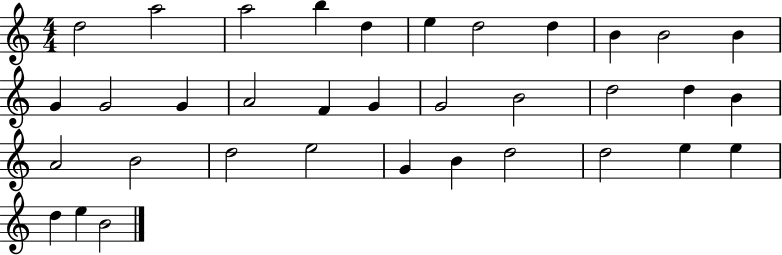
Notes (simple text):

D5/h A5/h A5/h B5/q D5/q E5/q D5/h D5/q B4/q B4/h B4/q G4/q G4/h G4/q A4/h F4/q G4/q G4/h B4/h D5/h D5/q B4/q A4/h B4/h D5/h E5/h G4/q B4/q D5/h D5/h E5/q E5/q D5/q E5/q B4/h